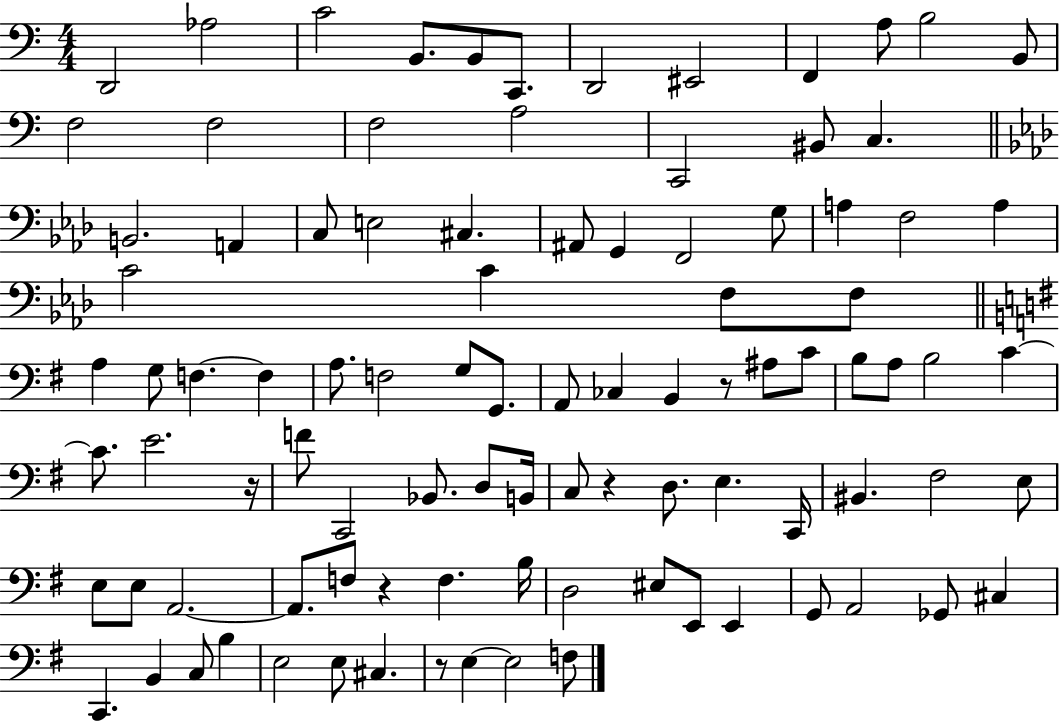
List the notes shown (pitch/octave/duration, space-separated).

D2/h Ab3/h C4/h B2/e. B2/e C2/e. D2/h E#2/h F2/q A3/e B3/h B2/e F3/h F3/h F3/h A3/h C2/h B#2/e C3/q. B2/h. A2/q C3/e E3/h C#3/q. A#2/e G2/q F2/h G3/e A3/q F3/h A3/q C4/h C4/q F3/e F3/e A3/q G3/e F3/q. F3/q A3/e. F3/h G3/e G2/e. A2/e Cb3/q B2/q R/e A#3/e C4/e B3/e A3/e B3/h C4/q C4/e. E4/h. R/s F4/e C2/h Bb2/e. D3/e B2/s C3/e R/q D3/e. E3/q. C2/s B#2/q. F#3/h E3/e E3/e E3/e A2/h. A2/e. F3/e R/q F3/q. B3/s D3/h E#3/e E2/e E2/q G2/e A2/h Gb2/e C#3/q C2/q. B2/q C3/e B3/q E3/h E3/e C#3/q. R/e E3/q E3/h F3/e